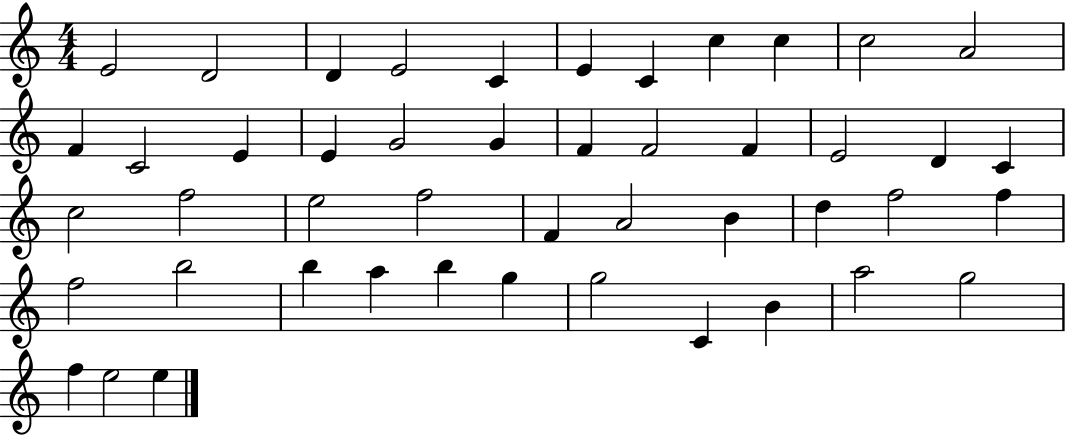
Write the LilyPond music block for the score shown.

{
  \clef treble
  \numericTimeSignature
  \time 4/4
  \key c \major
  e'2 d'2 | d'4 e'2 c'4 | e'4 c'4 c''4 c''4 | c''2 a'2 | \break f'4 c'2 e'4 | e'4 g'2 g'4 | f'4 f'2 f'4 | e'2 d'4 c'4 | \break c''2 f''2 | e''2 f''2 | f'4 a'2 b'4 | d''4 f''2 f''4 | \break f''2 b''2 | b''4 a''4 b''4 g''4 | g''2 c'4 b'4 | a''2 g''2 | \break f''4 e''2 e''4 | \bar "|."
}